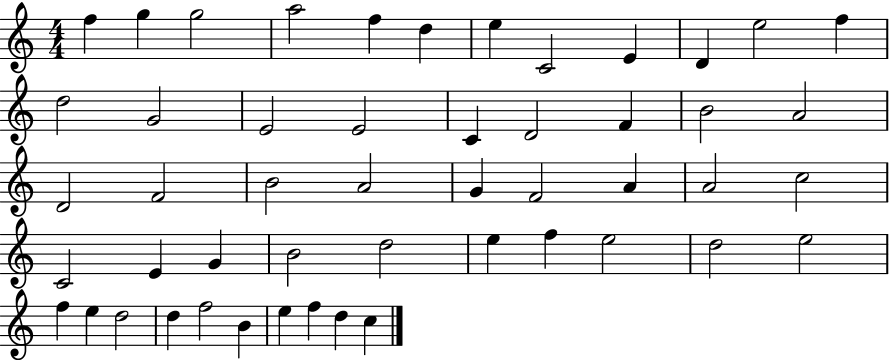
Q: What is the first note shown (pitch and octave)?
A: F5